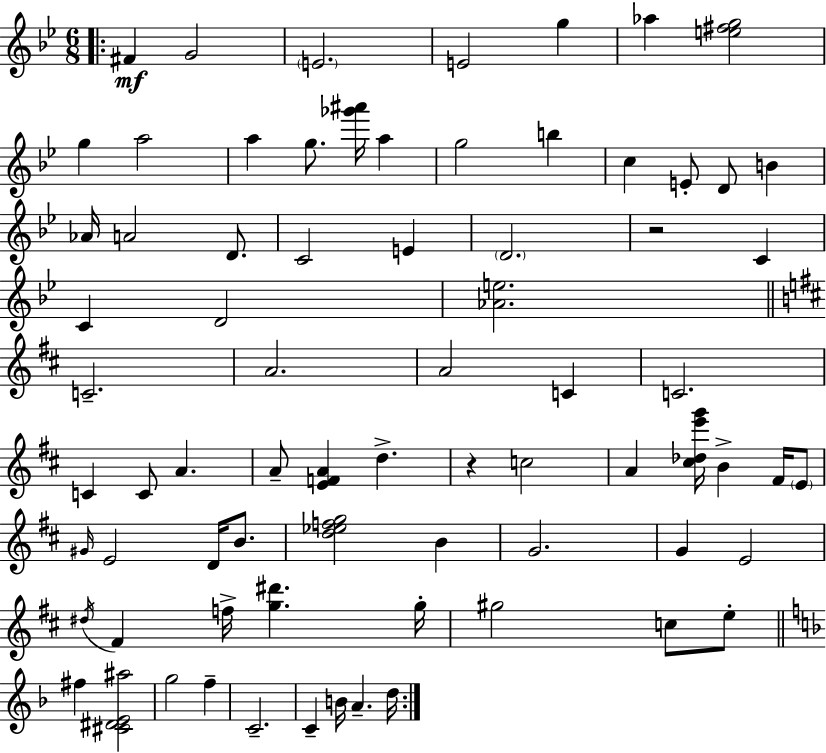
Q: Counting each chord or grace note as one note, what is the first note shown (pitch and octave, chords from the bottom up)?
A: F#4